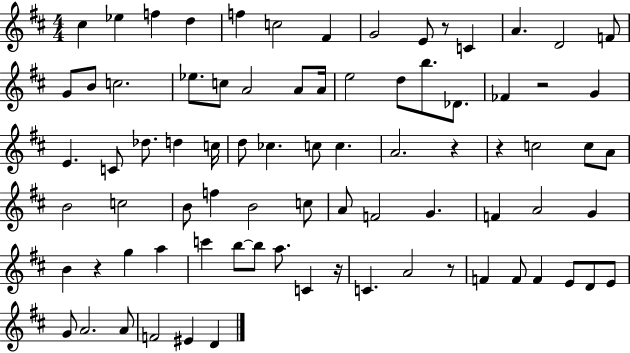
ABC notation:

X:1
T:
M:4/4
L:1/8
K:D
c2 _e2 =f2 d2 | =f2 =c4 ^F2 | G4 E z =C2 | A3 D4 =F |
G B =c6 | _e3/2 =c A4 A A/2 | e4 d b3/2 _D3/2 | _F2 z4 G2 |
E3 =C _d3/2 =d2 =c/2 | d _c3 =c =c3 | A6 z2 | z2 =c4 =c A |
B4 =c4 | B =f2 B4 =c | A =F4 G3 | =F2 A4 G2 |
B2 z2 g2 a2 | =c'2 b- b a3/2 =C2 z/2 | =C3 A4 z | =F2 =F =F2 E D E |
G A6 A | =F4 ^E2 D2 |]